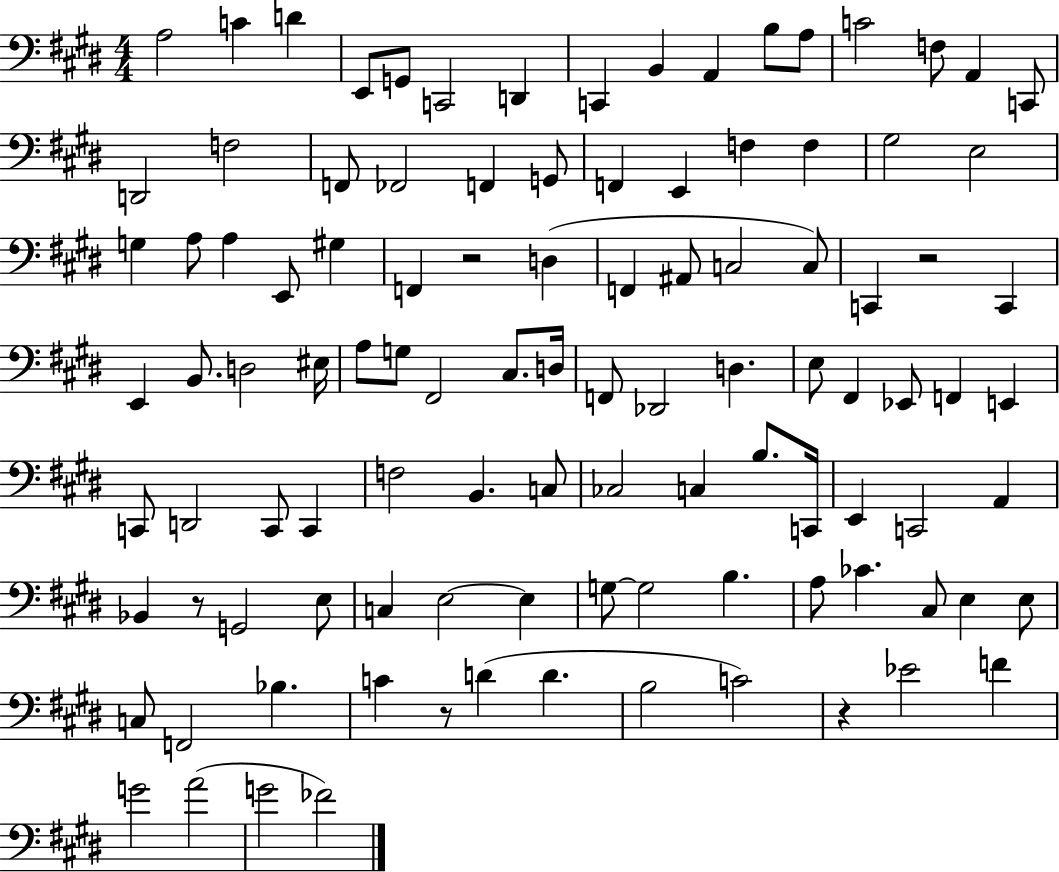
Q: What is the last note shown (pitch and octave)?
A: Fb4